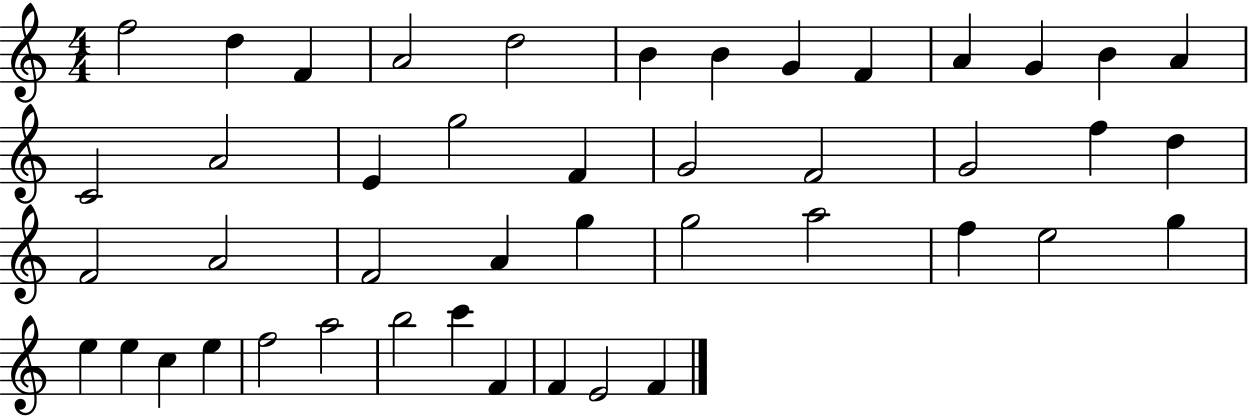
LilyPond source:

{
  \clef treble
  \numericTimeSignature
  \time 4/4
  \key c \major
  f''2 d''4 f'4 | a'2 d''2 | b'4 b'4 g'4 f'4 | a'4 g'4 b'4 a'4 | \break c'2 a'2 | e'4 g''2 f'4 | g'2 f'2 | g'2 f''4 d''4 | \break f'2 a'2 | f'2 a'4 g''4 | g''2 a''2 | f''4 e''2 g''4 | \break e''4 e''4 c''4 e''4 | f''2 a''2 | b''2 c'''4 f'4 | f'4 e'2 f'4 | \break \bar "|."
}